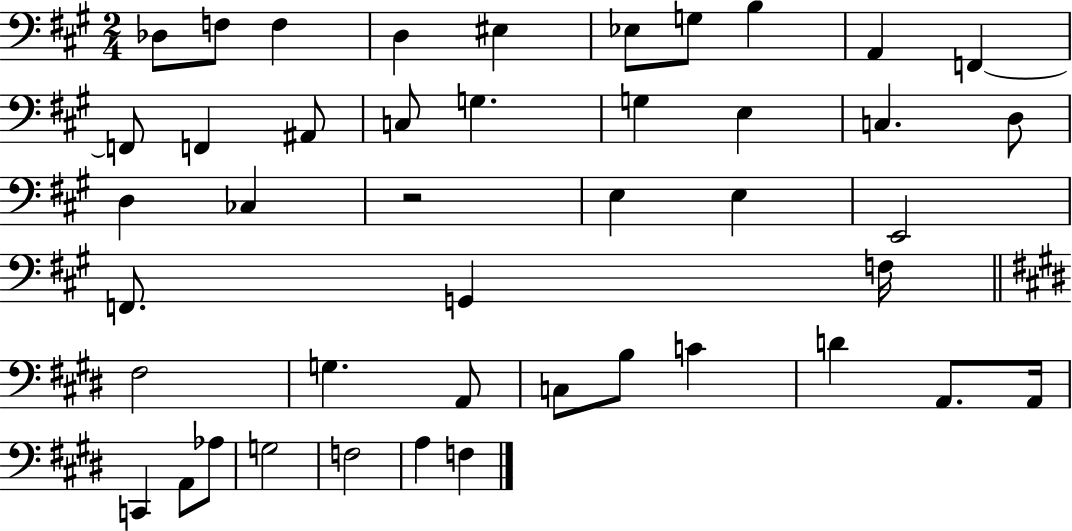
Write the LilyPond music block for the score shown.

{
  \clef bass
  \numericTimeSignature
  \time 2/4
  \key a \major
  des8 f8 f4 | d4 eis4 | ees8 g8 b4 | a,4 f,4~ | \break f,8 f,4 ais,8 | c8 g4. | g4 e4 | c4. d8 | \break d4 ces4 | r2 | e4 e4 | e,2 | \break f,8. g,4 f16 | \bar "||" \break \key e \major fis2 | g4. a,8 | c8 b8 c'4 | d'4 a,8. a,16 | \break c,4 a,8 aes8 | g2 | f2 | a4 f4 | \break \bar "|."
}